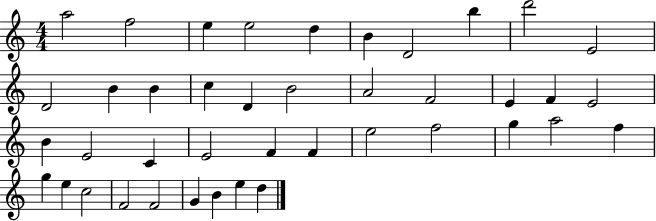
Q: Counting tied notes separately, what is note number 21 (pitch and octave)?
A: E4